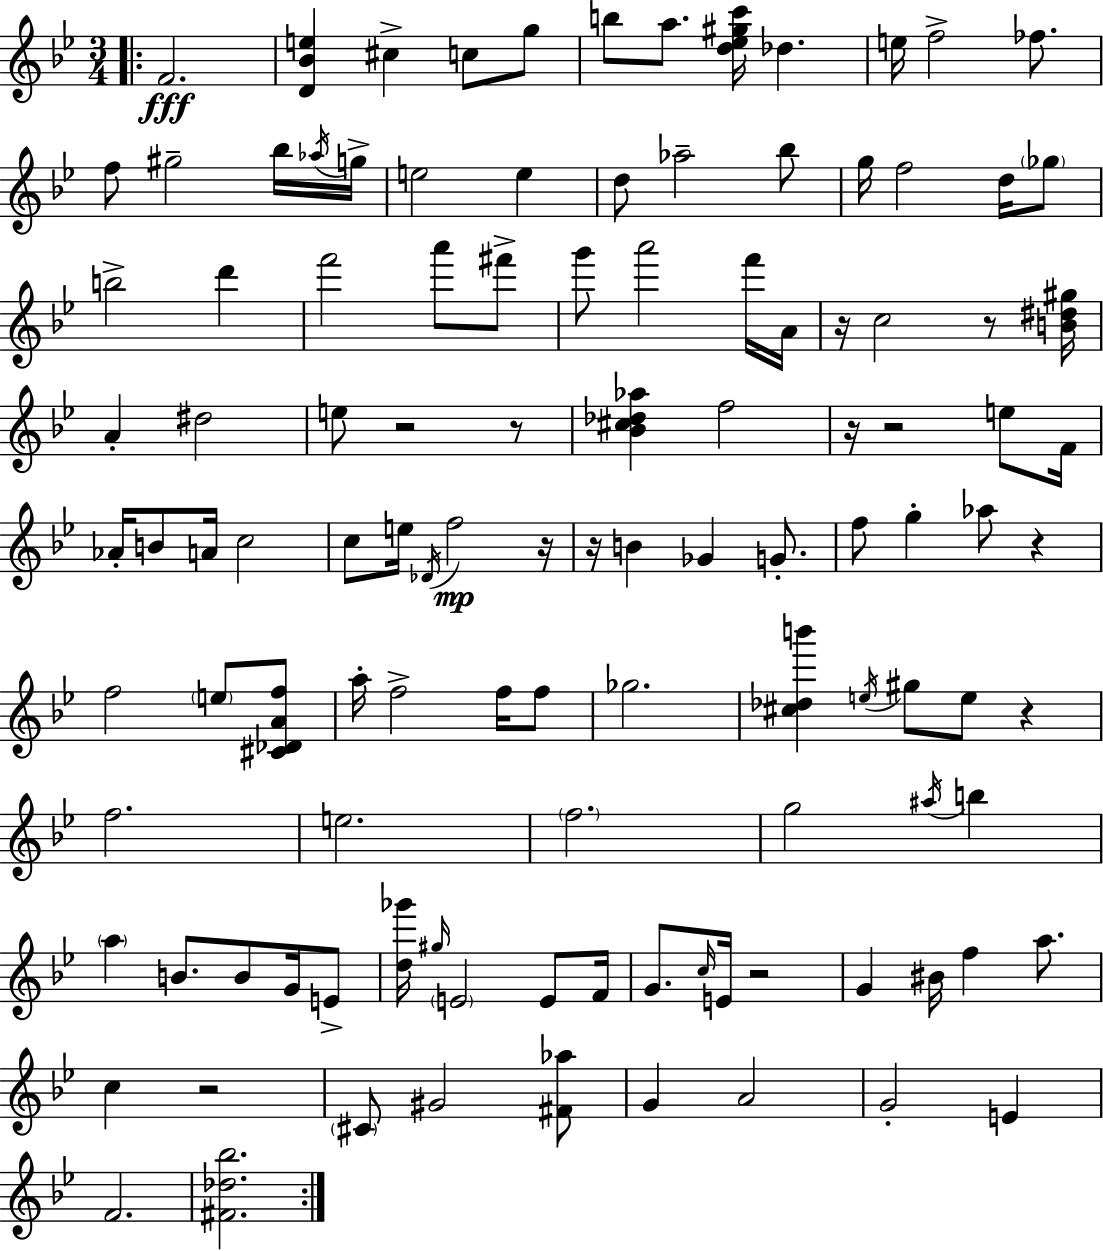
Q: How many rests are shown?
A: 12